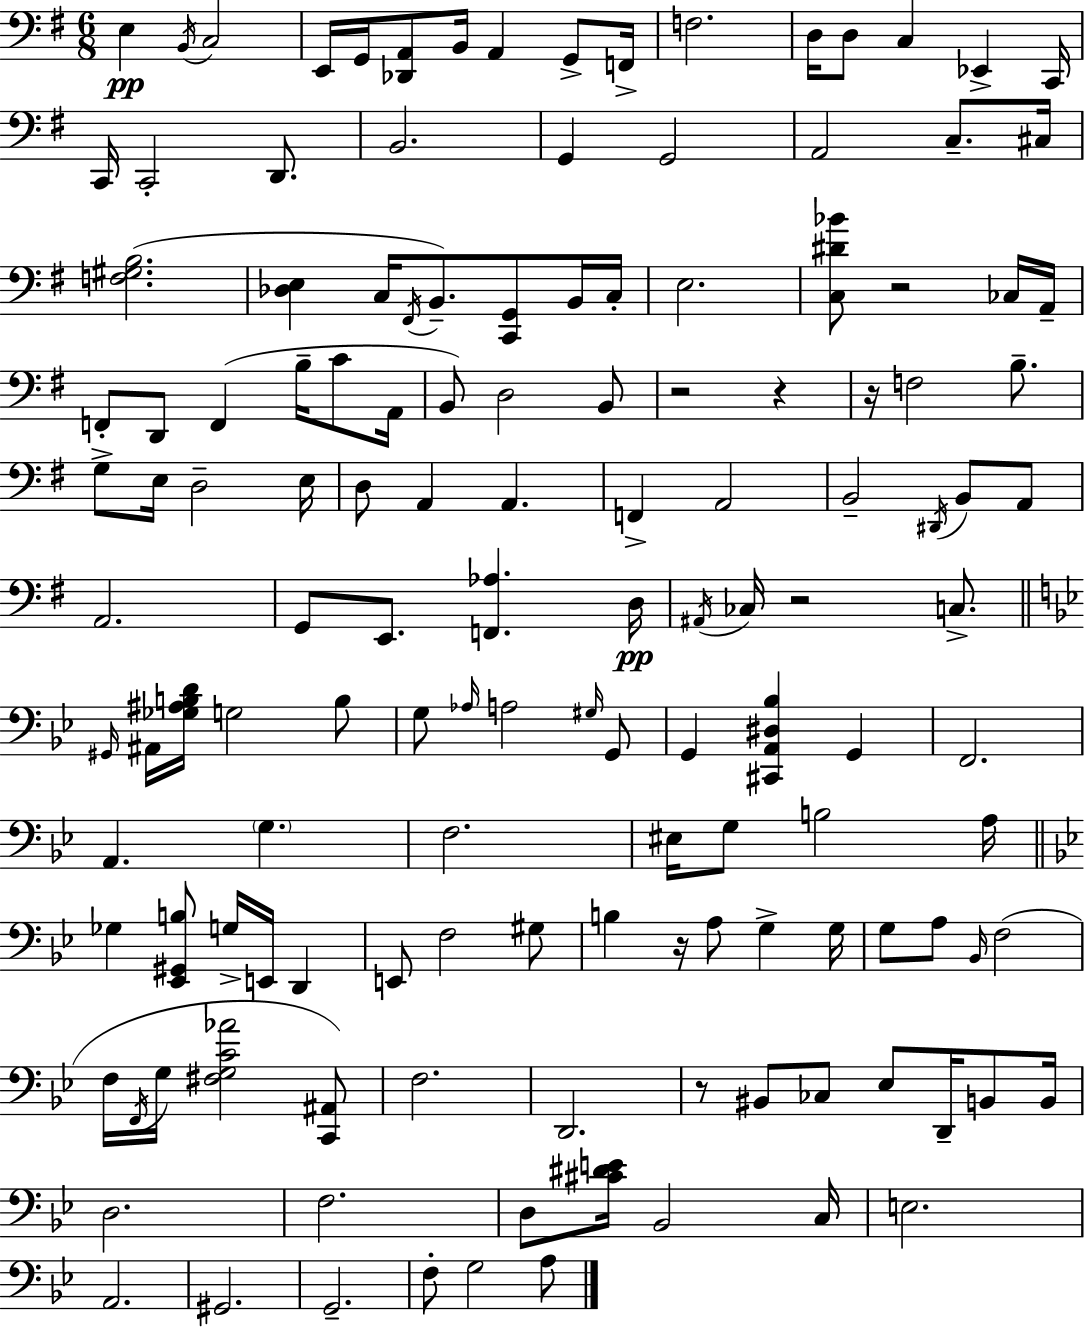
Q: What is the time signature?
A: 6/8